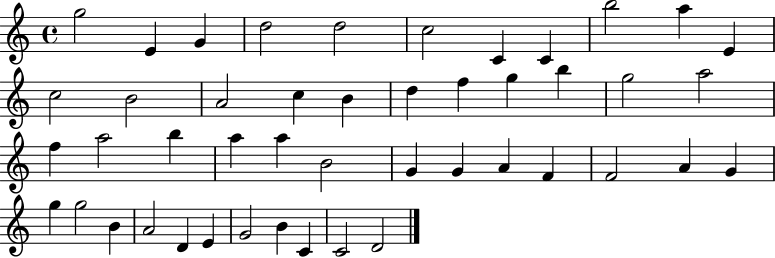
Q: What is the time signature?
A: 4/4